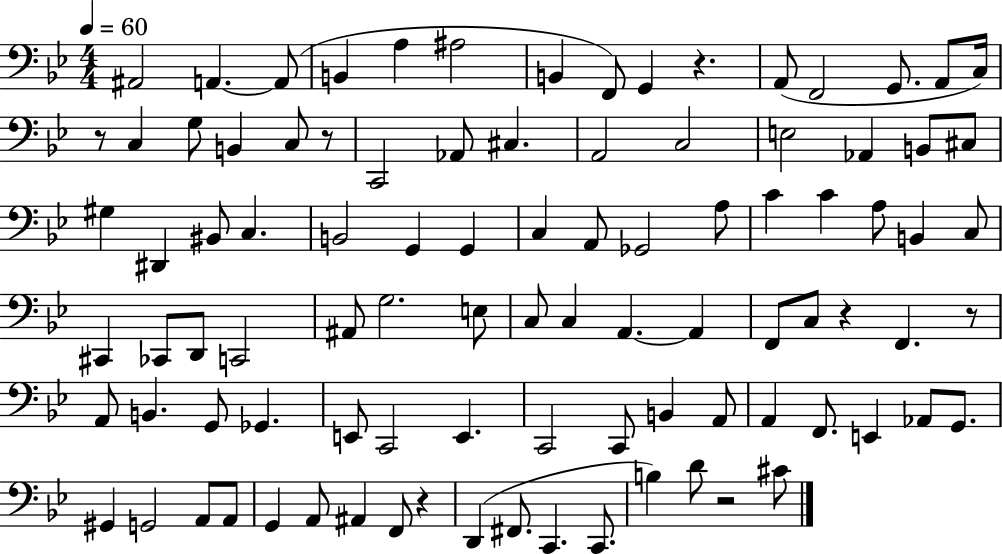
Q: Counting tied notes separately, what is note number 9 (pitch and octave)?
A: G2